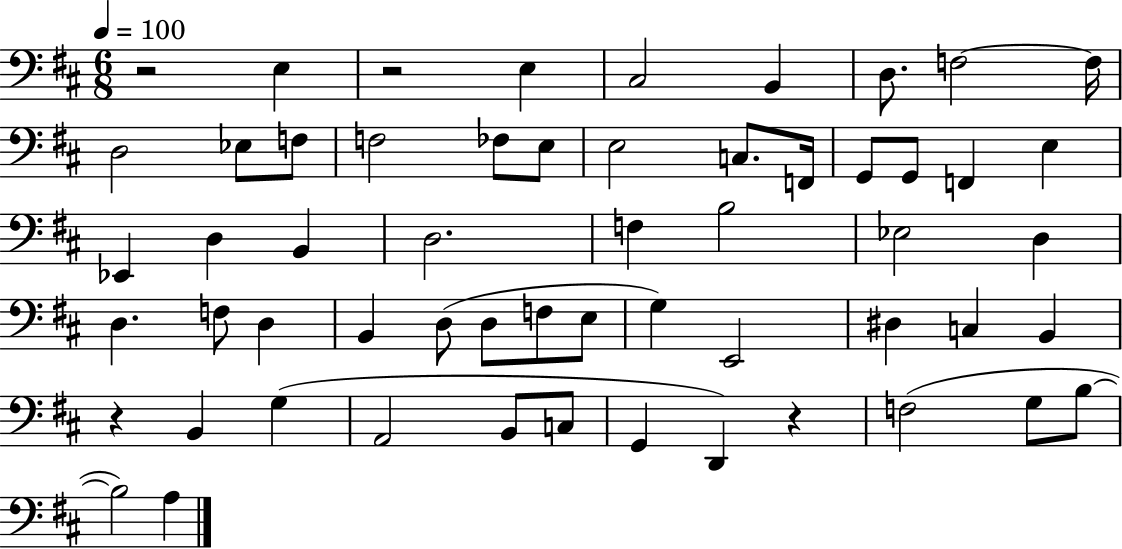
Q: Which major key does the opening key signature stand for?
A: D major